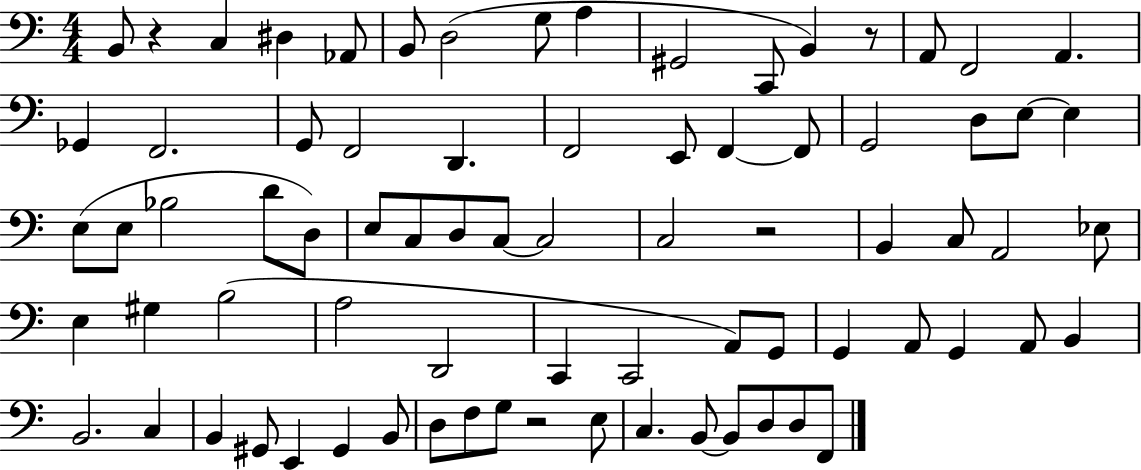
X:1
T:
M:4/4
L:1/8
K:C clef=bass
B,, z2 C,2 ^D,2 _A,, | B,, (D,4 G, A,2 | ^G,,4 C,, B,,2) z | A,, F,,4 A,,3 |
_G,,2 F,,6 | G,, F,,4 D,,3 | F,,4 E,, F,,2- F,, | G,,4 D, E,- E,2 |
(E, E, _B,4 D D,) | E, C, D, C,- C,4 | C,4 z4 | B,,2 C, A,,4 _E, |
E,2 ^G,2 (B,4 | A,4 D,,4 | C,,2 C,,4 A,,) G,, | G,,2 A,, G,,2 A,, B,,2 |
B,,6 C,2 | B,,2 ^G,, E,,2 ^G,,2 B,, | D, F, G, z4 E, | C,3 B,,- B,, D, D, F,, |]